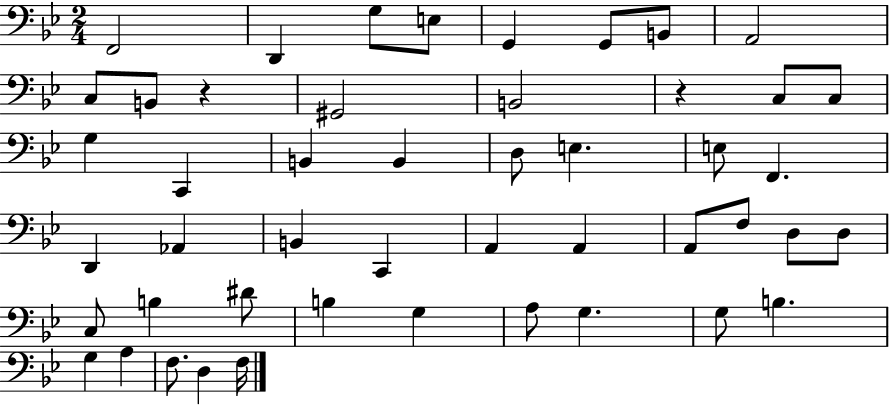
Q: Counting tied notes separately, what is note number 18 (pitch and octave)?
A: B2